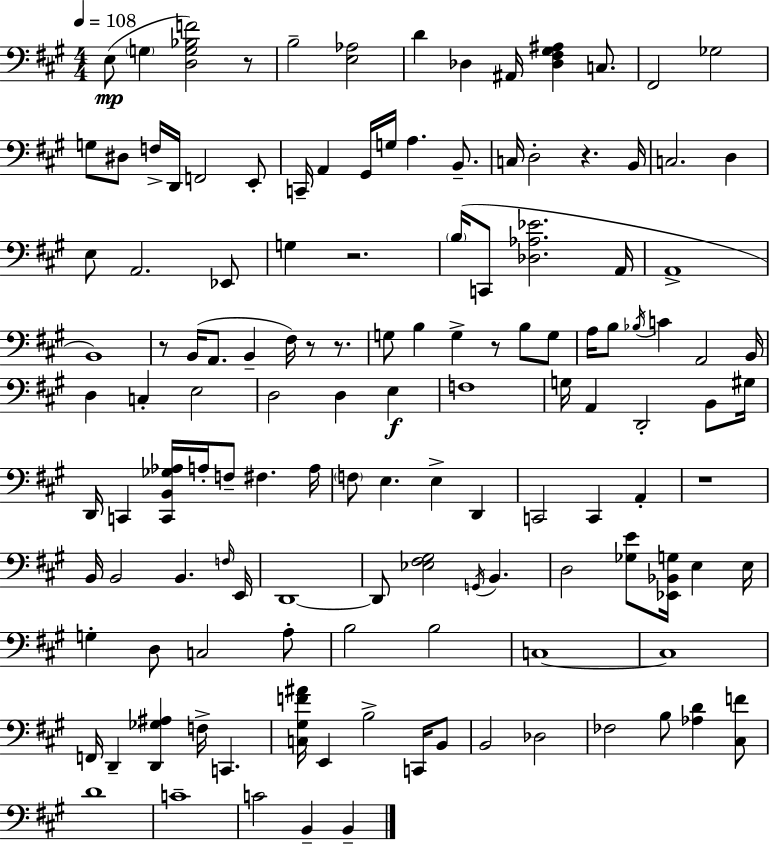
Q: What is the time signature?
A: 4/4